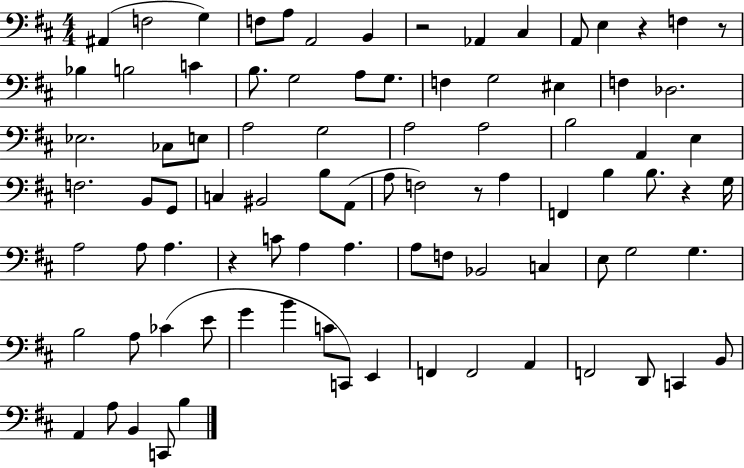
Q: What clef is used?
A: bass